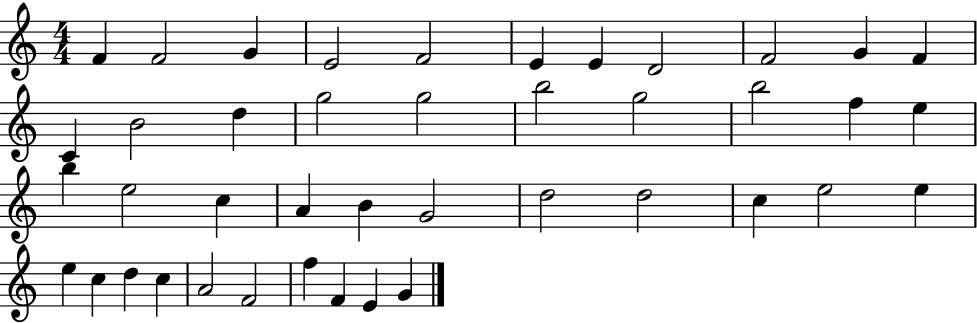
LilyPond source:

{
  \clef treble
  \numericTimeSignature
  \time 4/4
  \key c \major
  f'4 f'2 g'4 | e'2 f'2 | e'4 e'4 d'2 | f'2 g'4 f'4 | \break c'4 b'2 d''4 | g''2 g''2 | b''2 g''2 | b''2 f''4 e''4 | \break b''4 e''2 c''4 | a'4 b'4 g'2 | d''2 d''2 | c''4 e''2 e''4 | \break e''4 c''4 d''4 c''4 | a'2 f'2 | f''4 f'4 e'4 g'4 | \bar "|."
}